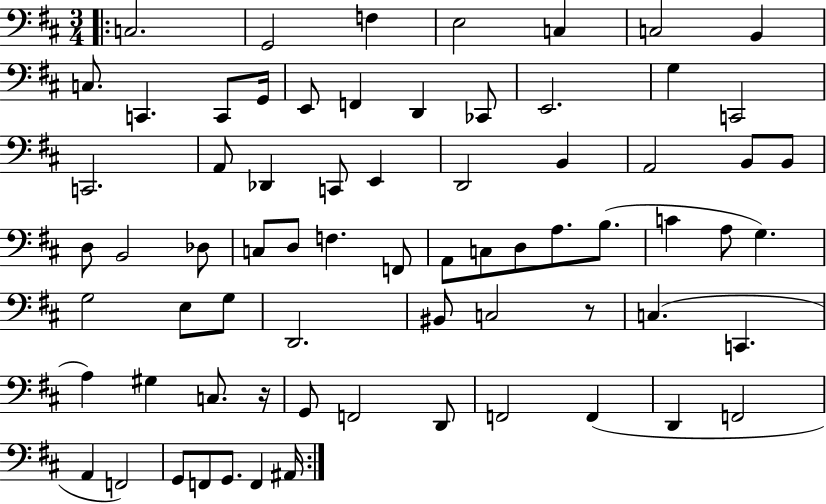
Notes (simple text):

C3/h. G2/h F3/q E3/h C3/q C3/h B2/q C3/e. C2/q. C2/e G2/s E2/e F2/q D2/q Cb2/e E2/h. G3/q C2/h C2/h. A2/e Db2/q C2/e E2/q D2/h B2/q A2/h B2/e B2/e D3/e B2/h Db3/e C3/e D3/e F3/q. F2/e A2/e C3/e D3/e A3/e. B3/e. C4/q A3/e G3/q. G3/h E3/e G3/e D2/h. B#2/e C3/h R/e C3/q. C2/q. A3/q G#3/q C3/e. R/s G2/e F2/h D2/e F2/h F2/q D2/q F2/h A2/q F2/h G2/e F2/e G2/e. F2/q A#2/s